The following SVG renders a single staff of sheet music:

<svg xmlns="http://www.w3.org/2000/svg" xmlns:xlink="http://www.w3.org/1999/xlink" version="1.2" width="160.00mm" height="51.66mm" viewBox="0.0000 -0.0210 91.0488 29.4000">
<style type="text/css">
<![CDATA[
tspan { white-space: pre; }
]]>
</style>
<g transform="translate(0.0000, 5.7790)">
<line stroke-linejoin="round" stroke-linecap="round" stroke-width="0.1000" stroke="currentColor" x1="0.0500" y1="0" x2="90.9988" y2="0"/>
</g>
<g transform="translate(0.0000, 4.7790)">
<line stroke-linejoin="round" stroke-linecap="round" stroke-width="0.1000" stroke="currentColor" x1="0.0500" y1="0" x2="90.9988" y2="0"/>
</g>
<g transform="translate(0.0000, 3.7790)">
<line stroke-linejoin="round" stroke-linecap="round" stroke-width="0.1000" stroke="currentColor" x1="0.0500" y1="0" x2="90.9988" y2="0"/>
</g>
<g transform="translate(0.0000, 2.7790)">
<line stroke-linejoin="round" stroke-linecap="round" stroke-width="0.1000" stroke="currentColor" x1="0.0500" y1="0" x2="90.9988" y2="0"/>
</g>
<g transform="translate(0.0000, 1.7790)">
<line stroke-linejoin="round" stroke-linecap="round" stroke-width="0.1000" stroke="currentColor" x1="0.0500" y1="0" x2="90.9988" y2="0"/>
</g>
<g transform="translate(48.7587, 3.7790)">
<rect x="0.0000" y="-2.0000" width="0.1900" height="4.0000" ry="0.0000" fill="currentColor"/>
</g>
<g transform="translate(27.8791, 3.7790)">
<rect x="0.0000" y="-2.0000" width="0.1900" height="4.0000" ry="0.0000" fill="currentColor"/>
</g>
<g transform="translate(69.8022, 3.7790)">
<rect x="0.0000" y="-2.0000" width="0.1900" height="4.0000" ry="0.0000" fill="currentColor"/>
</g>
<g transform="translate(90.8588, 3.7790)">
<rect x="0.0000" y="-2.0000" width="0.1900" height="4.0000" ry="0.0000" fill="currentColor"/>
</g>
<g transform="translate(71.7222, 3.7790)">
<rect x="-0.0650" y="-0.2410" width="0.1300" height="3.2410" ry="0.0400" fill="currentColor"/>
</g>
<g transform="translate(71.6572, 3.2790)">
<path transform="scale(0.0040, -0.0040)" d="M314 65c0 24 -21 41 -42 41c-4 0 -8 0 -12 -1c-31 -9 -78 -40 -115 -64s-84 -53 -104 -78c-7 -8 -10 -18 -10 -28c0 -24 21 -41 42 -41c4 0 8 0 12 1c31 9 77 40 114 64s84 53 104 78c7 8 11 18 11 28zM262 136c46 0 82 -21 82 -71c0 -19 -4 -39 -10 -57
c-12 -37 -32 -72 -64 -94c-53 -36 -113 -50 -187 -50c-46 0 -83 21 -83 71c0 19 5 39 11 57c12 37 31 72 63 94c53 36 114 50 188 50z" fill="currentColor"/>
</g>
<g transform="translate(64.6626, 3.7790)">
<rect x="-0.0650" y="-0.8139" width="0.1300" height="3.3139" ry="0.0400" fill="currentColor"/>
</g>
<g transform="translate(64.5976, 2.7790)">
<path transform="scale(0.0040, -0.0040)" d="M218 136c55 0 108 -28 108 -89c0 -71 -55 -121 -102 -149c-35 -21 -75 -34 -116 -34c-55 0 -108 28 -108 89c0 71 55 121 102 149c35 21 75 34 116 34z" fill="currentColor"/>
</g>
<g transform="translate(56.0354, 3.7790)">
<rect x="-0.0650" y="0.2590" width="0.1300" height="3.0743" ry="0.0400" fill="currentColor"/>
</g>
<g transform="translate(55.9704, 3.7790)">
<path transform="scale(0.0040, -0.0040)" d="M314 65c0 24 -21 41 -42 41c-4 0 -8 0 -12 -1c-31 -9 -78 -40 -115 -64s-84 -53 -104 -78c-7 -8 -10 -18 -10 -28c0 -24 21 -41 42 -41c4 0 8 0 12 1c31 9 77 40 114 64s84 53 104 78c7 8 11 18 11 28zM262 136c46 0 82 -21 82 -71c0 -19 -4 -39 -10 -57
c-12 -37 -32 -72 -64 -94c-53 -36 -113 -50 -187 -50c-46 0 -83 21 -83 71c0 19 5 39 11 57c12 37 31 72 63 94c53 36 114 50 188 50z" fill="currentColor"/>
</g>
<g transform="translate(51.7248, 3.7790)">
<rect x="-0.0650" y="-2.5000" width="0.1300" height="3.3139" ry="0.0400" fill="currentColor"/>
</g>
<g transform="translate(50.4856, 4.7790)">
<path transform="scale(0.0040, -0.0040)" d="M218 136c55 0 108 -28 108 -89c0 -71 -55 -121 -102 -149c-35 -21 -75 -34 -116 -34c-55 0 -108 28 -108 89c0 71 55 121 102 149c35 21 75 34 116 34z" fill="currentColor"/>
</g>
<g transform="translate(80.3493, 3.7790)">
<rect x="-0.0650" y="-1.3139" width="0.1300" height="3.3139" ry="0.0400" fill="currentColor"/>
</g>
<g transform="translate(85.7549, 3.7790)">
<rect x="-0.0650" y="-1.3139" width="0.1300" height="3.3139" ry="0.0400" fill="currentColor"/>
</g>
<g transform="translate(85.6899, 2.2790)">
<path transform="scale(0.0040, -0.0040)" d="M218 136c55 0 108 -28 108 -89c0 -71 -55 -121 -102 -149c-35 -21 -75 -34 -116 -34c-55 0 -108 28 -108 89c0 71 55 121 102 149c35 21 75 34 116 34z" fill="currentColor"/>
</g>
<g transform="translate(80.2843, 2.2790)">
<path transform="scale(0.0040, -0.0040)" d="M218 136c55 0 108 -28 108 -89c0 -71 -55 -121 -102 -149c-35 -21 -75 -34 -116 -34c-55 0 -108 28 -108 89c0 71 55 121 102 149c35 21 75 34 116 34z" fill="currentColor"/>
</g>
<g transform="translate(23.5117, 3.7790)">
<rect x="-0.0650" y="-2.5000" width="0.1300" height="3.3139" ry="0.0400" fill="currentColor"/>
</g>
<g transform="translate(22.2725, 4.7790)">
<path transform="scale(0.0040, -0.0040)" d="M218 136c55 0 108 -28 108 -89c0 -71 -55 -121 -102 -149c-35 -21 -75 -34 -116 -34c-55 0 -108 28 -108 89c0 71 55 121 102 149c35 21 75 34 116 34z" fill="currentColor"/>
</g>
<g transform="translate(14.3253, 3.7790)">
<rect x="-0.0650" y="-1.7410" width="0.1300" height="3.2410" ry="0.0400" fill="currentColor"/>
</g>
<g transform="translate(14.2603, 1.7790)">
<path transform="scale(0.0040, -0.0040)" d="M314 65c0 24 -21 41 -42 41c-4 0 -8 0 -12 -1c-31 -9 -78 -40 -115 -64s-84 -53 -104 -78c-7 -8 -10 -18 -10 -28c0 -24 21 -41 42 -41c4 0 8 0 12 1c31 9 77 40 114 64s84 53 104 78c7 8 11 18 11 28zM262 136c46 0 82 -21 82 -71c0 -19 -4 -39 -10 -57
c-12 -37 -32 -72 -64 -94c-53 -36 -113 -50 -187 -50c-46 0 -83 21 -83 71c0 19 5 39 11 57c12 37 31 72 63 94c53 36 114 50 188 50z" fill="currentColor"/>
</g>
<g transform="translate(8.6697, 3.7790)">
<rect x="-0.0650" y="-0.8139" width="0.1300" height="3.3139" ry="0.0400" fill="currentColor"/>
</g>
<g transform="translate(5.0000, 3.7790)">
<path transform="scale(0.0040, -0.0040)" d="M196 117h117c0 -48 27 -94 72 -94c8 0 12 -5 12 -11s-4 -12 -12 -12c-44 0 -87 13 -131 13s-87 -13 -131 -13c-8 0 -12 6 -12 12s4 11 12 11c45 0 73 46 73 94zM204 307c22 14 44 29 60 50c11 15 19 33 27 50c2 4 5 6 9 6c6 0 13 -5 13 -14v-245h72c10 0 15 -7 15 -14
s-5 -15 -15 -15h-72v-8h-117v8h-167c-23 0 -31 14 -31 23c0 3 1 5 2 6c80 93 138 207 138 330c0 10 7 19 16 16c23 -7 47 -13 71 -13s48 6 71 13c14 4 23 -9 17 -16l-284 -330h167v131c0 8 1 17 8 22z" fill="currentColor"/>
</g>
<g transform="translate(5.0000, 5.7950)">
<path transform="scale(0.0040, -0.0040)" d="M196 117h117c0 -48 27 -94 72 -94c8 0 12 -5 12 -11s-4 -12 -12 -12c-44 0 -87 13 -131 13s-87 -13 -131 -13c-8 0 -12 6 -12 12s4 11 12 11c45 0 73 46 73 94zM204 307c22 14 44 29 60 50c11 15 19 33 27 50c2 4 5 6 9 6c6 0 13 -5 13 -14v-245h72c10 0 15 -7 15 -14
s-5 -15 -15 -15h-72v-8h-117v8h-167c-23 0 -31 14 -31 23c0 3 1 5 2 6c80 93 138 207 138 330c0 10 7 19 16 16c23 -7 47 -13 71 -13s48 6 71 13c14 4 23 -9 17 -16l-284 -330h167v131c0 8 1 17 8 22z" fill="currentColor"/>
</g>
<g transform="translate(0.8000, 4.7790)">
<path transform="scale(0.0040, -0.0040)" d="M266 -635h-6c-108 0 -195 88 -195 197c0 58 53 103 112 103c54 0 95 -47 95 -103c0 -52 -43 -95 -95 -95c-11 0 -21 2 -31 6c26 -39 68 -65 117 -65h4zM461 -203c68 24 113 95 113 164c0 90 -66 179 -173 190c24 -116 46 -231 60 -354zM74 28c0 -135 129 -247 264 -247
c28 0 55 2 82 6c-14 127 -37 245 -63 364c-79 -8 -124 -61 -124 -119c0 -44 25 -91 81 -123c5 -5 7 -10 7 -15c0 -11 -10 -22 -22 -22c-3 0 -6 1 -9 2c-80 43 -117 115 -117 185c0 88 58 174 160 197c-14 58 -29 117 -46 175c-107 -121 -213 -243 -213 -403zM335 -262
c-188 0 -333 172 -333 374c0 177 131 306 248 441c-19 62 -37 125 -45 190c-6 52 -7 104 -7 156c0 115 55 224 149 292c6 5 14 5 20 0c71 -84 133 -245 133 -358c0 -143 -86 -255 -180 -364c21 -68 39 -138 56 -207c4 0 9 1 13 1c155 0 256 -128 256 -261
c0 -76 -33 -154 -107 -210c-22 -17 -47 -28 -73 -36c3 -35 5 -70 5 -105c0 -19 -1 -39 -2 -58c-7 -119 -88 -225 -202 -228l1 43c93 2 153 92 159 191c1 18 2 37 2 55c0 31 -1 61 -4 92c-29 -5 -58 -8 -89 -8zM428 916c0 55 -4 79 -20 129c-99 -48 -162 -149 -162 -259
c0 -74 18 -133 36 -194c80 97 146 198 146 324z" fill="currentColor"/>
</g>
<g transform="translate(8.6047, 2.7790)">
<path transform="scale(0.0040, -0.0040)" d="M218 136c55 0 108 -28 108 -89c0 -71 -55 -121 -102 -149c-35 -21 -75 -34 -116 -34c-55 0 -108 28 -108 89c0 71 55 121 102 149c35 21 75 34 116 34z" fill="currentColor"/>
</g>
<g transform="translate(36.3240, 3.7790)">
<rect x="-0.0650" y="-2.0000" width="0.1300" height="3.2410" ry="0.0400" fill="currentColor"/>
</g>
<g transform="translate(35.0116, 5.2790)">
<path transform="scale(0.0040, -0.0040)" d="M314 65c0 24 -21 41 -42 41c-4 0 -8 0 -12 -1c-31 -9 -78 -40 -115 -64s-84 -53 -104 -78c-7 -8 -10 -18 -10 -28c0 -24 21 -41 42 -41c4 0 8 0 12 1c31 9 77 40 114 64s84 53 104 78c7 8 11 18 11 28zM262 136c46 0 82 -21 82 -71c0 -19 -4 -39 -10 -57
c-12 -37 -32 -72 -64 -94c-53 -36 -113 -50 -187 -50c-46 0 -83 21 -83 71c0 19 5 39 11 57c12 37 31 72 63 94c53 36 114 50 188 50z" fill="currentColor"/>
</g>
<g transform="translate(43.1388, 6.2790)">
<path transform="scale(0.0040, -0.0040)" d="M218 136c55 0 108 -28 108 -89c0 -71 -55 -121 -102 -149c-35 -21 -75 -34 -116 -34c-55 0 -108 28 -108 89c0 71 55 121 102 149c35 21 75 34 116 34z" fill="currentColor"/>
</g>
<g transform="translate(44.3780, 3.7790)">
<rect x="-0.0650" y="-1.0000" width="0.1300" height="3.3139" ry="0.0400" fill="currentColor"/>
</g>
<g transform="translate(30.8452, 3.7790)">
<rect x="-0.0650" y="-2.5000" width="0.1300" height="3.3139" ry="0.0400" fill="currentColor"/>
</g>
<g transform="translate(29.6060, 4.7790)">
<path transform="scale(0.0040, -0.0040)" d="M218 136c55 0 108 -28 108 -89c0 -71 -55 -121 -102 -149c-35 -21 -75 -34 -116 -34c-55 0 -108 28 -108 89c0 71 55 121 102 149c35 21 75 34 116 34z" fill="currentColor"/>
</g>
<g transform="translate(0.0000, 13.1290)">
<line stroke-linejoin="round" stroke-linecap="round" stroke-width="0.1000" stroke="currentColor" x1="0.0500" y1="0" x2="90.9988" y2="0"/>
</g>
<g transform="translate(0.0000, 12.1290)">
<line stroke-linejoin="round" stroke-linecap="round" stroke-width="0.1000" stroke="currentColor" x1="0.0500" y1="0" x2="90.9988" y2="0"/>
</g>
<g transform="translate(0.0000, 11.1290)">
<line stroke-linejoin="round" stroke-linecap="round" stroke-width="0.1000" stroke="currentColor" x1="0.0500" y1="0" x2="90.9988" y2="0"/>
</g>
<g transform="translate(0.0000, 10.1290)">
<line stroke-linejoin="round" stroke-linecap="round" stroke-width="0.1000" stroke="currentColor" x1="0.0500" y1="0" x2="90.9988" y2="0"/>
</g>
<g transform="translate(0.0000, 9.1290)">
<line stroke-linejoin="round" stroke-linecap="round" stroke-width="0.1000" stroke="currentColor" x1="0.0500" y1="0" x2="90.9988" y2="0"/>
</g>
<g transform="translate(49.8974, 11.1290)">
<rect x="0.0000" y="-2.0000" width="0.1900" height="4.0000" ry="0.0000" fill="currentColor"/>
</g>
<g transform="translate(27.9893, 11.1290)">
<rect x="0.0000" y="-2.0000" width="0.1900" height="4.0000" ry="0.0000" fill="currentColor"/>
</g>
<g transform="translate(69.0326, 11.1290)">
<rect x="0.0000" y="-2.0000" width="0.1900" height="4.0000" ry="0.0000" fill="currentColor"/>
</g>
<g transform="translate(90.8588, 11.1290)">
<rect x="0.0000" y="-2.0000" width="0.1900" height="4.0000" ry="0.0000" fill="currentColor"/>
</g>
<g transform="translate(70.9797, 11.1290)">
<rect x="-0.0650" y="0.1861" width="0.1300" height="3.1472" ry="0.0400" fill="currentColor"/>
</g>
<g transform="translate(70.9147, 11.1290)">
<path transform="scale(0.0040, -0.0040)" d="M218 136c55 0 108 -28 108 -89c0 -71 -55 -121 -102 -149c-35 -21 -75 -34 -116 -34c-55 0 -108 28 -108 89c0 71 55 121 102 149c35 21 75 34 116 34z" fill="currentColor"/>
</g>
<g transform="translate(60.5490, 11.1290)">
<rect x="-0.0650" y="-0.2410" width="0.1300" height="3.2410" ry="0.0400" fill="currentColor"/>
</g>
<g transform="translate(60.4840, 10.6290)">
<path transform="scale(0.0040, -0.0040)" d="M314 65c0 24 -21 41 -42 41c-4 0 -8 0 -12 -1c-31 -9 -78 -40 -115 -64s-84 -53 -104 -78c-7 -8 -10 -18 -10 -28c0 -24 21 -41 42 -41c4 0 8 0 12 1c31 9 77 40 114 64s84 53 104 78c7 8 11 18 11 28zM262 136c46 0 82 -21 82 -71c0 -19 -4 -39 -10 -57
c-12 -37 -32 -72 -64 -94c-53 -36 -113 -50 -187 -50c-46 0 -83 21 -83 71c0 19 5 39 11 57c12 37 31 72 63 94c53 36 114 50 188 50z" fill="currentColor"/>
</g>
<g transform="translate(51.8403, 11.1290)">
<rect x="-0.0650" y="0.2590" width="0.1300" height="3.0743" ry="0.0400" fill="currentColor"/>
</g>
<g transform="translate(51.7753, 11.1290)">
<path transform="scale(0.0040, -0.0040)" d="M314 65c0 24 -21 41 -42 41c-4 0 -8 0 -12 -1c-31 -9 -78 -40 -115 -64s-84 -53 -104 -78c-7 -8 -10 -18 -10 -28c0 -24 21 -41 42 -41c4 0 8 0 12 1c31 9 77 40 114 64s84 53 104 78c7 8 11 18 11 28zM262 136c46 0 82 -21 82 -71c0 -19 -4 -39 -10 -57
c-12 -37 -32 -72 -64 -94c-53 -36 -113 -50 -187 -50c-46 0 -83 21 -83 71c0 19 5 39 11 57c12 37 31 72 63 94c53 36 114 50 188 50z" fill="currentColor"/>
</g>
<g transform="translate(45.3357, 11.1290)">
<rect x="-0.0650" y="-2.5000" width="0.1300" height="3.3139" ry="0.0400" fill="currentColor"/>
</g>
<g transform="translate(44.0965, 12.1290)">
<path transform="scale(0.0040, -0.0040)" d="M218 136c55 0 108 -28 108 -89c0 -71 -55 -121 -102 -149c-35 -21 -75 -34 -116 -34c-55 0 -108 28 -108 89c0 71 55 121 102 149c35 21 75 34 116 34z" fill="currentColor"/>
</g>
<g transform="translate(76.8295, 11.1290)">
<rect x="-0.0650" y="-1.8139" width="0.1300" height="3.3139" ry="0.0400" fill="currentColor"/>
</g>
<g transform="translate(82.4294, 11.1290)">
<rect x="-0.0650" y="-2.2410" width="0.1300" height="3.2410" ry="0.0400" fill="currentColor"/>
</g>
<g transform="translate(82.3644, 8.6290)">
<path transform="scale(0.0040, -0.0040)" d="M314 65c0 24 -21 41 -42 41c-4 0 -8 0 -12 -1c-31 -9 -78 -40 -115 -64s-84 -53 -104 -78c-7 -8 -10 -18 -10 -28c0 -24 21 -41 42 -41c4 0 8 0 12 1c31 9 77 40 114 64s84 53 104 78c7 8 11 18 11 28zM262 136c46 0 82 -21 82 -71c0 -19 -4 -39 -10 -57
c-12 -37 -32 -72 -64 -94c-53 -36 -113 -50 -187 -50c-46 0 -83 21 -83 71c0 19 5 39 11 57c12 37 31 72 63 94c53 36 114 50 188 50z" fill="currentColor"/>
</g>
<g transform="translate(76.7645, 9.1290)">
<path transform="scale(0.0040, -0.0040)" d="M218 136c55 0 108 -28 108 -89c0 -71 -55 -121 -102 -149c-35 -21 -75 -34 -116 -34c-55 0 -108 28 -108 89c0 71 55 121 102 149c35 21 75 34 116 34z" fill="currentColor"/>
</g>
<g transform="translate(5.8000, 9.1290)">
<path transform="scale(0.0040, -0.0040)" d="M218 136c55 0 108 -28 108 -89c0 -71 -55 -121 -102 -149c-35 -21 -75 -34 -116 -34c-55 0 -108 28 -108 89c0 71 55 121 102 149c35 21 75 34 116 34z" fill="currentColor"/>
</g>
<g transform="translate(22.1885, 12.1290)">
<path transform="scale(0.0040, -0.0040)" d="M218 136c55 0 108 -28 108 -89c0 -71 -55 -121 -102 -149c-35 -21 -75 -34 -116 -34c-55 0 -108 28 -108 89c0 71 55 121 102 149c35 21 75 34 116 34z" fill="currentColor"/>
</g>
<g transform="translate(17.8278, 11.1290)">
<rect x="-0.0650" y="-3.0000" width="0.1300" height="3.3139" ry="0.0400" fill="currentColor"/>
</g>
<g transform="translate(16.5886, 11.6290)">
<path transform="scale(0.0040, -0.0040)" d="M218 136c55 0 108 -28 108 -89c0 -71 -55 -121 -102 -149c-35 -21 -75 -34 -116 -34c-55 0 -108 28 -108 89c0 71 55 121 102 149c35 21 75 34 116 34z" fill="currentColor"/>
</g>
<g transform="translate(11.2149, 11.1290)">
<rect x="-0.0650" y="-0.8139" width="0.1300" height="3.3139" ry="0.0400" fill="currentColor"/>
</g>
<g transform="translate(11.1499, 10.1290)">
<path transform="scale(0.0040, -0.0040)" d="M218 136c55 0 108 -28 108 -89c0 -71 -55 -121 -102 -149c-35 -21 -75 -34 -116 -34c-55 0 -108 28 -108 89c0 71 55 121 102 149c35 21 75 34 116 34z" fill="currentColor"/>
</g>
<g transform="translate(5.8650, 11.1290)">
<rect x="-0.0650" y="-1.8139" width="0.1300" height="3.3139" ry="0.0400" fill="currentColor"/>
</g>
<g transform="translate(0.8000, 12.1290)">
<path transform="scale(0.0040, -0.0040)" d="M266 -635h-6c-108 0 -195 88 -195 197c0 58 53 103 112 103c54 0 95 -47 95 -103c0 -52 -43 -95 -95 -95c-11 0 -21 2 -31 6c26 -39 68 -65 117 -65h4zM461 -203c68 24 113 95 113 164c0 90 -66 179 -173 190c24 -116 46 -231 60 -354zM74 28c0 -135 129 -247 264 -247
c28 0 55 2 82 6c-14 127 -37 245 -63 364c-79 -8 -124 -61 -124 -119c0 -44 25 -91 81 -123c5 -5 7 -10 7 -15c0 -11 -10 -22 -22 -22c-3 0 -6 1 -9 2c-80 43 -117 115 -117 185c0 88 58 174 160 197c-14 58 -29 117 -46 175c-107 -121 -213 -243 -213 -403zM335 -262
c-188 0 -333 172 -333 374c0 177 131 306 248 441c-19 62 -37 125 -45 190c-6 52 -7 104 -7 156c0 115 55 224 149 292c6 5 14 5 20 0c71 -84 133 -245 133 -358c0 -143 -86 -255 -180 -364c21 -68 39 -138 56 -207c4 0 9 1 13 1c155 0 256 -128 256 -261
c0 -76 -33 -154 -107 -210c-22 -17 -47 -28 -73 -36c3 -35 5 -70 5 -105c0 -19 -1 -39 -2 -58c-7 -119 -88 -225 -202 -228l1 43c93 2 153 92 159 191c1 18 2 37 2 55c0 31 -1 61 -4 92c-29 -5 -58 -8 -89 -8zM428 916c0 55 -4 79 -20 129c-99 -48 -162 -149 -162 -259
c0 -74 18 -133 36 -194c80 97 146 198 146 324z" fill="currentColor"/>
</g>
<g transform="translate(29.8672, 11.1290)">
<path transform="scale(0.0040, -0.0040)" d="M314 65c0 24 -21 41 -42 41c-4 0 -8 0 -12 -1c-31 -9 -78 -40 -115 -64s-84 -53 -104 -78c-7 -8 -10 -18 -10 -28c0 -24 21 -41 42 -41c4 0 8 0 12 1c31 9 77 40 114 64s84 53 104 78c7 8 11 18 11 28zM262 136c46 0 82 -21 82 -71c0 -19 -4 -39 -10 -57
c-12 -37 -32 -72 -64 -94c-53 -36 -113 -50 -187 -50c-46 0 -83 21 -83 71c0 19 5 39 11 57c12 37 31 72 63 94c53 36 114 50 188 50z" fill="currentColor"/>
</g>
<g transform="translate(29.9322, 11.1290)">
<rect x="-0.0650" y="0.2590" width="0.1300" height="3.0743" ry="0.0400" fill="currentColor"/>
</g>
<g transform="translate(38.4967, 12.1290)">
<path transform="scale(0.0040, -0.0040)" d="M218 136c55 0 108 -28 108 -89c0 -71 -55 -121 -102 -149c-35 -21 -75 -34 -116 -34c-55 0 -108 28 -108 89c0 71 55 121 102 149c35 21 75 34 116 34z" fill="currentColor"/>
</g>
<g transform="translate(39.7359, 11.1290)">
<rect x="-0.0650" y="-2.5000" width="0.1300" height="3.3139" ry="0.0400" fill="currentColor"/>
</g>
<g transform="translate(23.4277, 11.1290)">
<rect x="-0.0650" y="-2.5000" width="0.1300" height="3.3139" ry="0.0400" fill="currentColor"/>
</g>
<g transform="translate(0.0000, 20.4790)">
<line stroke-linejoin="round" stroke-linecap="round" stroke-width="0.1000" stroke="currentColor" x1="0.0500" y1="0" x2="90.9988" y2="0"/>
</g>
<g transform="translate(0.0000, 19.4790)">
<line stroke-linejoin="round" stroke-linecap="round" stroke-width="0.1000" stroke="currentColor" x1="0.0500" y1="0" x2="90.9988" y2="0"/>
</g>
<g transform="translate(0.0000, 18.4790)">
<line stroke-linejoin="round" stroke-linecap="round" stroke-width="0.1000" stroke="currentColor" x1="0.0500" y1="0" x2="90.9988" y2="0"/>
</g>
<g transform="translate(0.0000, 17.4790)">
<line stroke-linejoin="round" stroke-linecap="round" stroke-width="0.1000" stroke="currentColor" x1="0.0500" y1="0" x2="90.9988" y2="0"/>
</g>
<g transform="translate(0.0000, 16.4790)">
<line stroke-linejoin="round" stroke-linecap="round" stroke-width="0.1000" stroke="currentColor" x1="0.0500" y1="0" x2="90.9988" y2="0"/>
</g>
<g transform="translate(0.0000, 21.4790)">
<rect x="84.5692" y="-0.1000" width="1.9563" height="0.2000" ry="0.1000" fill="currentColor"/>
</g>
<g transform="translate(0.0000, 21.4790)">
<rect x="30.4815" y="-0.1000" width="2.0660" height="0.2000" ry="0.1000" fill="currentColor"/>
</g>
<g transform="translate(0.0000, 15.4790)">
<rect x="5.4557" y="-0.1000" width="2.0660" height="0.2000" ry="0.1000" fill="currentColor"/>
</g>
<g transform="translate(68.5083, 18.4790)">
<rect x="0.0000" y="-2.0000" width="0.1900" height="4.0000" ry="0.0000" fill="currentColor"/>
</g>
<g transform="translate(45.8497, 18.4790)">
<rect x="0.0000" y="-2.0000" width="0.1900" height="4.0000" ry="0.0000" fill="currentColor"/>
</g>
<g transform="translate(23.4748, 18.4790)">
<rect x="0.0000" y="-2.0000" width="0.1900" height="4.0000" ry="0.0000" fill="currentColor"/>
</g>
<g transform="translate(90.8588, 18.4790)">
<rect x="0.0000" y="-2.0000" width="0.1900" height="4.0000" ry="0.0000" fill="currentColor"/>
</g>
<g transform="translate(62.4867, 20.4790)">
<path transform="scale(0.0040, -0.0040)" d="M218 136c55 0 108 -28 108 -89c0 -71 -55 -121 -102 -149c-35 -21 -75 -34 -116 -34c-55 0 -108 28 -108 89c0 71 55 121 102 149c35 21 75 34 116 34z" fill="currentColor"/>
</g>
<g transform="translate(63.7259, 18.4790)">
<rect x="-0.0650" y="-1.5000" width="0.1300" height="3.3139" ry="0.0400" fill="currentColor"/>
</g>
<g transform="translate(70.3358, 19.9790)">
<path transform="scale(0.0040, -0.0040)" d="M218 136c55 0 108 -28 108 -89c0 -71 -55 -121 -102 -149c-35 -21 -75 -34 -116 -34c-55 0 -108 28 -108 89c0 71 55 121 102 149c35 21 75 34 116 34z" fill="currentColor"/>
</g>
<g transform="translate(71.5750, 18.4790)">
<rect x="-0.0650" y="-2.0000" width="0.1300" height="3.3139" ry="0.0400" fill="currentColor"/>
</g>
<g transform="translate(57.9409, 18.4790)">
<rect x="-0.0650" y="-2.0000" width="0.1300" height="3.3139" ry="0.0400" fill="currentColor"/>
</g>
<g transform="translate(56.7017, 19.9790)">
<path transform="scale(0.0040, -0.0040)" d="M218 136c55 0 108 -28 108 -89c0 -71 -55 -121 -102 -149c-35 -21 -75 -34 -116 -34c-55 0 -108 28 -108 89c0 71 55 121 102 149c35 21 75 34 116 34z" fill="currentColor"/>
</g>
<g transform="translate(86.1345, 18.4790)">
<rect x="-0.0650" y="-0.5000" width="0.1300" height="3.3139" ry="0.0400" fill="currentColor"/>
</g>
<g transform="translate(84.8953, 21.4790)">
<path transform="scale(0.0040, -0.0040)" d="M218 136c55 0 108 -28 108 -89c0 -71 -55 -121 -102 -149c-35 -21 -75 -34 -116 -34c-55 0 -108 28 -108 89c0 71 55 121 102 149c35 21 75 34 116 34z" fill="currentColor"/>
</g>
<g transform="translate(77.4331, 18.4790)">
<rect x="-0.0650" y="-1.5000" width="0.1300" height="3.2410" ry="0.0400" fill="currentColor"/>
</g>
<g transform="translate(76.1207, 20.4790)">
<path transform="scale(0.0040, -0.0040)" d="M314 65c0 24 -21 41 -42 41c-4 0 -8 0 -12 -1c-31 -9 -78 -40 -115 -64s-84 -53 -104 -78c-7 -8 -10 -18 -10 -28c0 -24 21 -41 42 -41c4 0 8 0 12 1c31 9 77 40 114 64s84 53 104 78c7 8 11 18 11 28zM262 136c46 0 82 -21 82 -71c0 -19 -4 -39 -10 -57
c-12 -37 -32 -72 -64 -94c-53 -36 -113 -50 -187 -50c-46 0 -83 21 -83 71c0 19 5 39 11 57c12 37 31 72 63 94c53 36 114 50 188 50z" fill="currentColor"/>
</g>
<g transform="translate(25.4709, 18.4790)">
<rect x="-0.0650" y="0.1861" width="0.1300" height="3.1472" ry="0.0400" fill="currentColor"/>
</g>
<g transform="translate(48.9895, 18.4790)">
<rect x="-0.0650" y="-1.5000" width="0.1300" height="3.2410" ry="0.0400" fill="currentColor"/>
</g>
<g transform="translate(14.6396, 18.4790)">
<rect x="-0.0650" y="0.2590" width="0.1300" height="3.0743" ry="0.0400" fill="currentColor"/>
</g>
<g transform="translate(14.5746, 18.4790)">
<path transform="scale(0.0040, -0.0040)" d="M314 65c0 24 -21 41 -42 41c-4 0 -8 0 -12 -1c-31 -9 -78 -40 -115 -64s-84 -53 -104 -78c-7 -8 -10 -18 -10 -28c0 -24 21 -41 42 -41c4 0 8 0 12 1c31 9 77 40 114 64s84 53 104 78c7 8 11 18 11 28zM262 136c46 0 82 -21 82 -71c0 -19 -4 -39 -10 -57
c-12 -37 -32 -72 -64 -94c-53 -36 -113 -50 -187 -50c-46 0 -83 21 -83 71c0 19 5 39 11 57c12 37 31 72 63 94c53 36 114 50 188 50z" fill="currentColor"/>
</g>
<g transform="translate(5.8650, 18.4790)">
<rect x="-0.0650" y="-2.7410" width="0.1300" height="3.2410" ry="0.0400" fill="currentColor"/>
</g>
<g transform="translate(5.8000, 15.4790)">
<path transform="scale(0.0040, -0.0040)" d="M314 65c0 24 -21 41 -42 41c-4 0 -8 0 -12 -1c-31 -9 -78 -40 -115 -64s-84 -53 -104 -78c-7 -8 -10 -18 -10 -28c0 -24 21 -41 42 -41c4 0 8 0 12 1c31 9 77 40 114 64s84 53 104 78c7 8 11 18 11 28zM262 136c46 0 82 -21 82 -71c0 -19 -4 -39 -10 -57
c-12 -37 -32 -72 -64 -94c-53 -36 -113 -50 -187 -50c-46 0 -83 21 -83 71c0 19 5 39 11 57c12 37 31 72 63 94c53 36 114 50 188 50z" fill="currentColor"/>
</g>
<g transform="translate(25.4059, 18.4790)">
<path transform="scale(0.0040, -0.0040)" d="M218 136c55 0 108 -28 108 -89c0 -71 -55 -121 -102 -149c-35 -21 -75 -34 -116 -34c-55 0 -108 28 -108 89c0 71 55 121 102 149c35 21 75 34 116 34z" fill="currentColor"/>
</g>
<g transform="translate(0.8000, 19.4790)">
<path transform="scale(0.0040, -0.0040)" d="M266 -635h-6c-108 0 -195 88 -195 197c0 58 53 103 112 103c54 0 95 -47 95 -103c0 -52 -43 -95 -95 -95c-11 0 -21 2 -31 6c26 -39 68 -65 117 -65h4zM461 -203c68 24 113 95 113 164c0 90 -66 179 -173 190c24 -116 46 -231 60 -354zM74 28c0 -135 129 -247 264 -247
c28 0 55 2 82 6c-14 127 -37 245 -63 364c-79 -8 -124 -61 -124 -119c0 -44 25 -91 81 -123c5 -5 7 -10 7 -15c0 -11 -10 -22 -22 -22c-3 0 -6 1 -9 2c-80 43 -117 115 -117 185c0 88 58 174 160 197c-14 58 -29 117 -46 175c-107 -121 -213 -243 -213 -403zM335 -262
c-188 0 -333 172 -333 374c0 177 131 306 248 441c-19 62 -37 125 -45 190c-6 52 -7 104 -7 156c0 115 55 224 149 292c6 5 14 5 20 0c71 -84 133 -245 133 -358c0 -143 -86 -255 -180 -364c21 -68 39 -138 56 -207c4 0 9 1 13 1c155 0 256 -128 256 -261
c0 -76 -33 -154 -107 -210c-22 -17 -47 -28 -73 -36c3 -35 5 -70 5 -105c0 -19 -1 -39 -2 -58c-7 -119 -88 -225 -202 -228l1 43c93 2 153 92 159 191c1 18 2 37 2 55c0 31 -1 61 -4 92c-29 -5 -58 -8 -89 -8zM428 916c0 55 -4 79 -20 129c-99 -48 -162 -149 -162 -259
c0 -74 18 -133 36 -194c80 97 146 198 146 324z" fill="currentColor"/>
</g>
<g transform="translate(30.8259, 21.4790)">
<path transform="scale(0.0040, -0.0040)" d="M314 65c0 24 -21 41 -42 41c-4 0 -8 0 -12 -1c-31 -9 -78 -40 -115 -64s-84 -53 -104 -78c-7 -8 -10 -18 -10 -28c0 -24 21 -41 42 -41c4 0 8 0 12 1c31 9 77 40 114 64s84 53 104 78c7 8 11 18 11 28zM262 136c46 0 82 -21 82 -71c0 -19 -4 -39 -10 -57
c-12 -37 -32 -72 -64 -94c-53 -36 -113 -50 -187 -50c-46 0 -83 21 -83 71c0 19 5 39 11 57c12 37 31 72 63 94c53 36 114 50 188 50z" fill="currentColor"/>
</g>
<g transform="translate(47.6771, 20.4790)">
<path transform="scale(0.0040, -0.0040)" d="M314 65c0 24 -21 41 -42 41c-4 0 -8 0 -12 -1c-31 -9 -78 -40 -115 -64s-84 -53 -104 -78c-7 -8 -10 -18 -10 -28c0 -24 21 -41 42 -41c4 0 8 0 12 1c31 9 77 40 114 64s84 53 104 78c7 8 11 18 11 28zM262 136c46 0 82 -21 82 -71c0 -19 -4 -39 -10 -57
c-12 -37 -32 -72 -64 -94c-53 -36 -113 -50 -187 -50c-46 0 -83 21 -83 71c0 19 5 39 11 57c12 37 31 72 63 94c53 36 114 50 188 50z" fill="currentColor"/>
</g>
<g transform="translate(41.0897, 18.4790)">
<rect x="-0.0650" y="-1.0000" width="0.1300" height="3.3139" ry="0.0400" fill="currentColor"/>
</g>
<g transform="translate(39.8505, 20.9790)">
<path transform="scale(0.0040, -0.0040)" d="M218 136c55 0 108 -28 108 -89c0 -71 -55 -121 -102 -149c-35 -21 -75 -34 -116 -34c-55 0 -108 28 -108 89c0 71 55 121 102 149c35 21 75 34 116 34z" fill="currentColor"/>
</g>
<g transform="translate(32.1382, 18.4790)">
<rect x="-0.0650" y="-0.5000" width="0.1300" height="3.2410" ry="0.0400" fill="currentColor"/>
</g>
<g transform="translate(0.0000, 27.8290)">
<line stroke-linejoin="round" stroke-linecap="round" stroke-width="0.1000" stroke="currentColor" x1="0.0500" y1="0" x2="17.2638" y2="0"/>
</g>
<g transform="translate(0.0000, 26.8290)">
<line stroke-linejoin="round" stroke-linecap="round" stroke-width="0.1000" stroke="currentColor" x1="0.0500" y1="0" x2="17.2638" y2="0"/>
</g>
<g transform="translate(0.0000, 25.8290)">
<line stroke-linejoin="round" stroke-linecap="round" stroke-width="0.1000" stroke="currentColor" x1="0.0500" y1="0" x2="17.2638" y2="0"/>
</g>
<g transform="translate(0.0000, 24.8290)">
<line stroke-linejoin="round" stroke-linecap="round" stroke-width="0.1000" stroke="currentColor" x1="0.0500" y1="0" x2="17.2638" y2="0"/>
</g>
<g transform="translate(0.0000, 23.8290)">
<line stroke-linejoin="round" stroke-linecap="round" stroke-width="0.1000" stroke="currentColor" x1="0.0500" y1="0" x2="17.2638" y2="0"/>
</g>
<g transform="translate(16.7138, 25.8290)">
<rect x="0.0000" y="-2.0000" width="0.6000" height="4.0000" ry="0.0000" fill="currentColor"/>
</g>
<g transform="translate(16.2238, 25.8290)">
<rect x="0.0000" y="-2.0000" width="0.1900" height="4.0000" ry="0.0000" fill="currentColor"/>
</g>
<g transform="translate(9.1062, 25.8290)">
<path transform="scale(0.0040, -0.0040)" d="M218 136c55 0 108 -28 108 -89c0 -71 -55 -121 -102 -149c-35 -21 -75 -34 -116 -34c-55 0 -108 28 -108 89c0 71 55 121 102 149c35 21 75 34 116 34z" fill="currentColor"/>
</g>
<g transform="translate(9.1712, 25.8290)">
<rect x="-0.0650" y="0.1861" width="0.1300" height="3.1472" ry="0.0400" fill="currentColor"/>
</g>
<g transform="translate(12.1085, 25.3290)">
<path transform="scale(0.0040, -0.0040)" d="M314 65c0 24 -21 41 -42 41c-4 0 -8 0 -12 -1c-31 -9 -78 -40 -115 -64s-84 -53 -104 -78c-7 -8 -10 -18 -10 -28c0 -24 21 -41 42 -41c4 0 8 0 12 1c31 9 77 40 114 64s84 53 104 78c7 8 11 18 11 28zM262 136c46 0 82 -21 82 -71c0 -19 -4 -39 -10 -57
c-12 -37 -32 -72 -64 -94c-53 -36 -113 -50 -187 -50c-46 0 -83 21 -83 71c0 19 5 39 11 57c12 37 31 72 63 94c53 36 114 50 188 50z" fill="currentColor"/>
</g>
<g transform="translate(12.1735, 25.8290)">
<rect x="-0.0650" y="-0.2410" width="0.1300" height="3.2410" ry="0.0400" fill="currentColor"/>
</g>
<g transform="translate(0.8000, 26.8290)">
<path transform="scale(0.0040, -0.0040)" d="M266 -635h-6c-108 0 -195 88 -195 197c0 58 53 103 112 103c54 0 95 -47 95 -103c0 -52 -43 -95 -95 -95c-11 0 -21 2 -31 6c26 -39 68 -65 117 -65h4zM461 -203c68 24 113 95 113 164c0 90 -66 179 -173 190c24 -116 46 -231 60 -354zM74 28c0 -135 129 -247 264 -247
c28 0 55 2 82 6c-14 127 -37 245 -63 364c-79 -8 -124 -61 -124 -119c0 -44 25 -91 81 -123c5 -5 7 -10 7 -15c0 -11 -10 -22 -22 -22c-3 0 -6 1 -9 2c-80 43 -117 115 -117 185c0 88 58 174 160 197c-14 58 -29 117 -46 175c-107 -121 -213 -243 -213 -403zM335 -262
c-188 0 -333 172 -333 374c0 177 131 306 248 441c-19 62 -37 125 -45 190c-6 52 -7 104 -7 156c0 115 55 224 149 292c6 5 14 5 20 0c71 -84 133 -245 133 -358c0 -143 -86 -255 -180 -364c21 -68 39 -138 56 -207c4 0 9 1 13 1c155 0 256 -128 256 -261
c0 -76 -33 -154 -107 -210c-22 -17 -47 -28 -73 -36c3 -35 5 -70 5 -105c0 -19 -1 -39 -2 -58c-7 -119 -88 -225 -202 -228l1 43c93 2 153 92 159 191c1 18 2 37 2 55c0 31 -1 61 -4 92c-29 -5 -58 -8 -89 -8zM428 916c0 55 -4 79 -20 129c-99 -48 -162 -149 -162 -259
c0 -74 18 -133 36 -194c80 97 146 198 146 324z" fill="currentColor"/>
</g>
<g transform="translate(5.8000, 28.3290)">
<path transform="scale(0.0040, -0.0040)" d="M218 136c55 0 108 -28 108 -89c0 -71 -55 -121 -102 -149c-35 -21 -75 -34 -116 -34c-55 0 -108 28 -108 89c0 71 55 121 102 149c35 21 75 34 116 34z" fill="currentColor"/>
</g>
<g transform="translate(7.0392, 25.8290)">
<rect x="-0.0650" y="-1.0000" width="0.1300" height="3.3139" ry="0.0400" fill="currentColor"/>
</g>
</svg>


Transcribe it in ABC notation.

X:1
T:
M:4/4
L:1/8
K:C
d2 f4 G2 | G2 F4 D2 | G2 B4 d2 | c4 e2 e2 |
f2 d2 A2 G2 | B4 G2 G2 | B4 c4 | B2 f2 g4 |
a4 B4 | B2 C4 D2 | E4 F2 E2 | F2 E4 C2 |
D2 B2 c4 |]